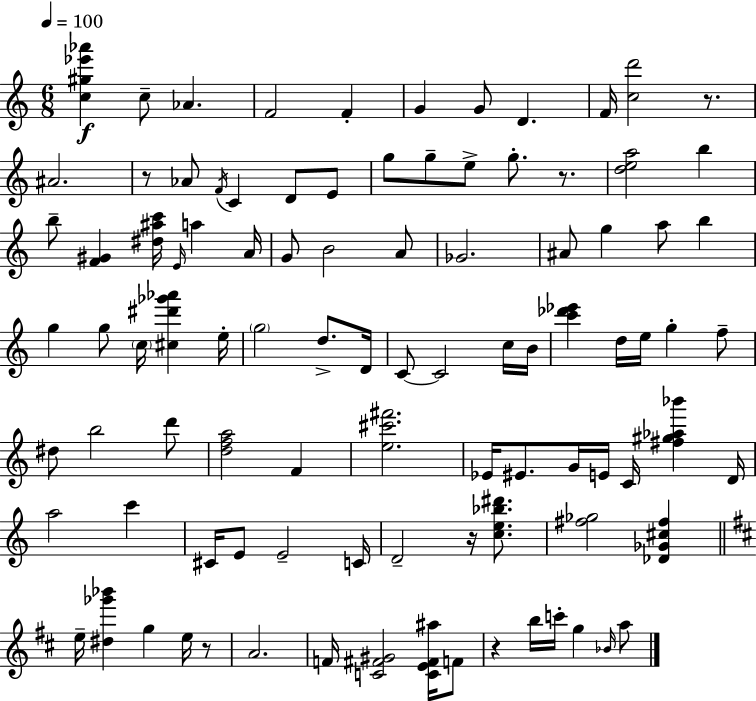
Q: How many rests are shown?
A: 6